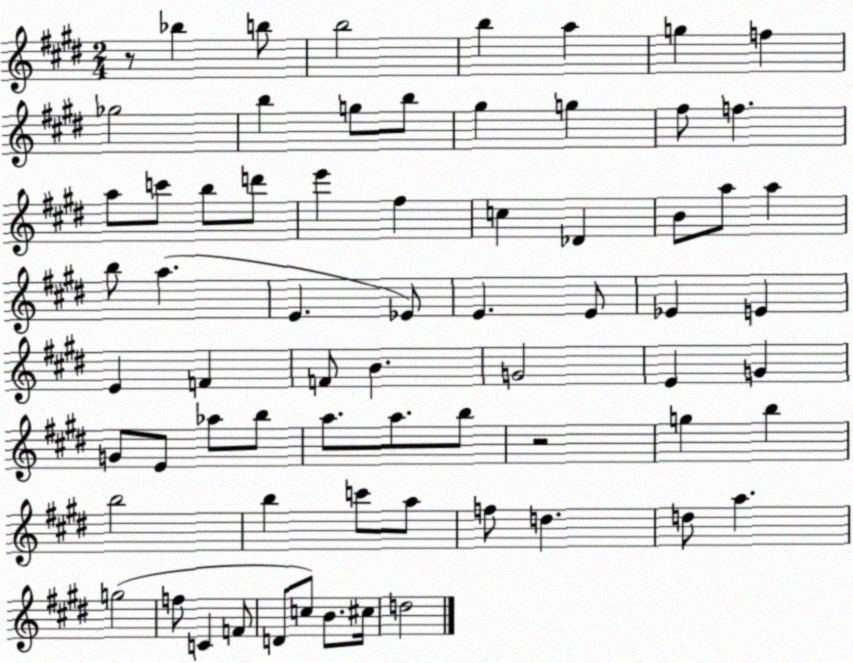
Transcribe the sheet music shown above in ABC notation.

X:1
T:
M:2/4
L:1/8
K:E
z _b2 =b | b4 | b2 a2 | =g2 =f2 |
_g4 | b2 =g b | g2 =g2 | f =f3 |
a =c' b =d' | e'2 f2 | =c2 _D2 | B a a2 |
b (a3 | E3 _E) | E3 E | _E2 =E2 |
E2 =F2 | =F B3 | =G4 | E2 =G2 |
=G E _a b | a3/2 a3/2 b | z4 | =g2 b2 |
b4 | b2 =c' a | =f =d3 | =d a3 |
(=g4 | =f =C2 =F | =D =c) B3/2 ^c/2 | =d4 |]